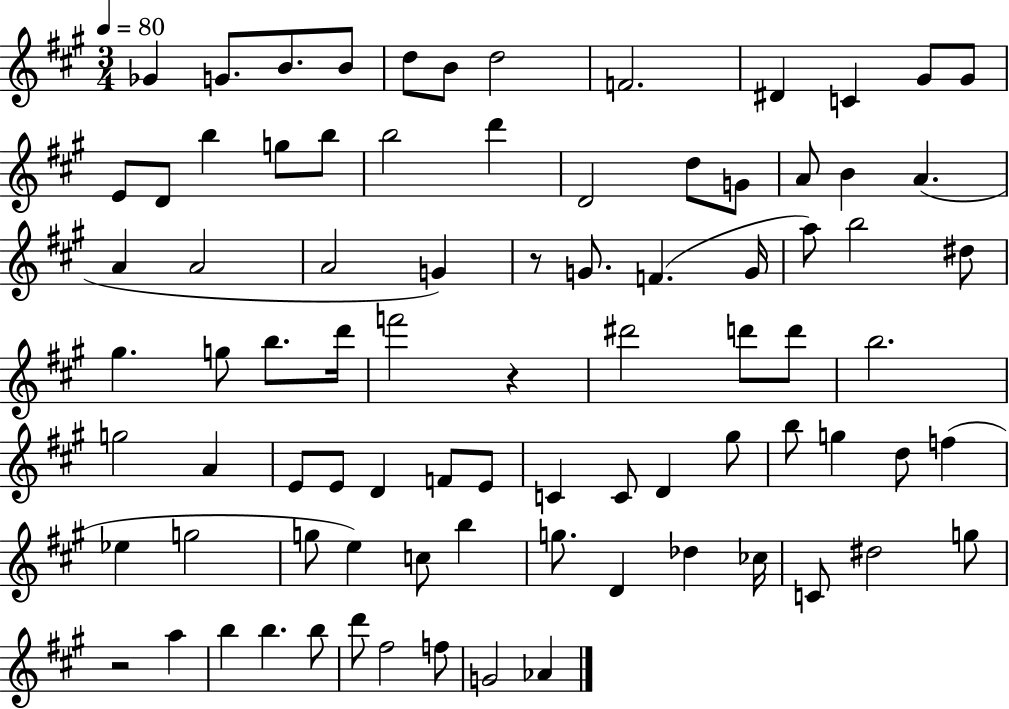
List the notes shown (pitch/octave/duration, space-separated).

Gb4/q G4/e. B4/e. B4/e D5/e B4/e D5/h F4/h. D#4/q C4/q G#4/e G#4/e E4/e D4/e B5/q G5/e B5/e B5/h D6/q D4/h D5/e G4/e A4/e B4/q A4/q. A4/q A4/h A4/h G4/q R/e G4/e. F4/q. G4/s A5/e B5/h D#5/e G#5/q. G5/e B5/e. D6/s F6/h R/q D#6/h D6/e D6/e B5/h. G5/h A4/q E4/e E4/e D4/q F4/e E4/e C4/q C4/e D4/q G#5/e B5/e G5/q D5/e F5/q Eb5/q G5/h G5/e E5/q C5/e B5/q G5/e. D4/q Db5/q Cb5/s C4/e D#5/h G5/e R/h A5/q B5/q B5/q. B5/e D6/e F#5/h F5/e G4/h Ab4/q